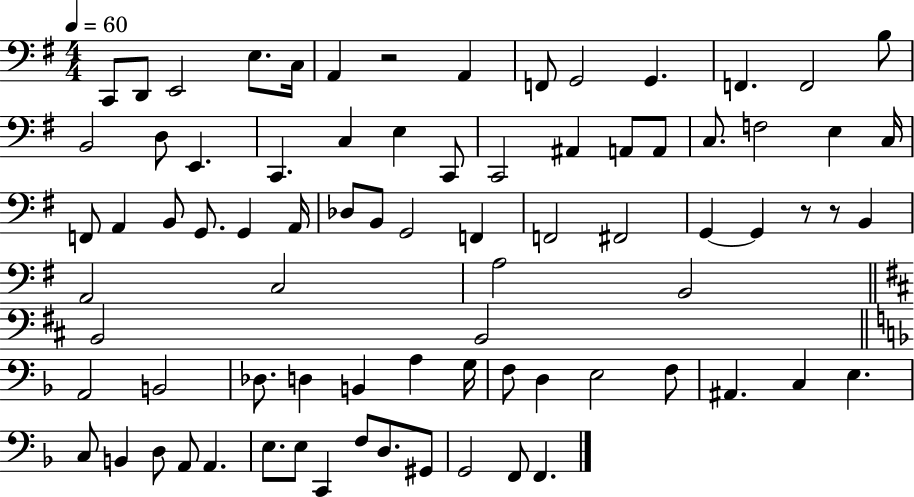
C2/e D2/e E2/h E3/e. C3/s A2/q R/h A2/q F2/e G2/h G2/q. F2/q. F2/h B3/e B2/h D3/e E2/q. C2/q. C3/q E3/q C2/e C2/h A#2/q A2/e A2/e C3/e. F3/h E3/q C3/s F2/e A2/q B2/e G2/e. G2/q A2/s Db3/e B2/e G2/h F2/q F2/h F#2/h G2/q G2/q R/e R/e B2/q A2/h C3/h A3/h B2/h B2/h B2/h A2/h B2/h Db3/e. D3/q B2/q A3/q G3/s F3/e D3/q E3/h F3/e A#2/q. C3/q E3/q. C3/e B2/q D3/e A2/e A2/q. E3/e. E3/e C2/q F3/e D3/e. G#2/e G2/h F2/e F2/q.